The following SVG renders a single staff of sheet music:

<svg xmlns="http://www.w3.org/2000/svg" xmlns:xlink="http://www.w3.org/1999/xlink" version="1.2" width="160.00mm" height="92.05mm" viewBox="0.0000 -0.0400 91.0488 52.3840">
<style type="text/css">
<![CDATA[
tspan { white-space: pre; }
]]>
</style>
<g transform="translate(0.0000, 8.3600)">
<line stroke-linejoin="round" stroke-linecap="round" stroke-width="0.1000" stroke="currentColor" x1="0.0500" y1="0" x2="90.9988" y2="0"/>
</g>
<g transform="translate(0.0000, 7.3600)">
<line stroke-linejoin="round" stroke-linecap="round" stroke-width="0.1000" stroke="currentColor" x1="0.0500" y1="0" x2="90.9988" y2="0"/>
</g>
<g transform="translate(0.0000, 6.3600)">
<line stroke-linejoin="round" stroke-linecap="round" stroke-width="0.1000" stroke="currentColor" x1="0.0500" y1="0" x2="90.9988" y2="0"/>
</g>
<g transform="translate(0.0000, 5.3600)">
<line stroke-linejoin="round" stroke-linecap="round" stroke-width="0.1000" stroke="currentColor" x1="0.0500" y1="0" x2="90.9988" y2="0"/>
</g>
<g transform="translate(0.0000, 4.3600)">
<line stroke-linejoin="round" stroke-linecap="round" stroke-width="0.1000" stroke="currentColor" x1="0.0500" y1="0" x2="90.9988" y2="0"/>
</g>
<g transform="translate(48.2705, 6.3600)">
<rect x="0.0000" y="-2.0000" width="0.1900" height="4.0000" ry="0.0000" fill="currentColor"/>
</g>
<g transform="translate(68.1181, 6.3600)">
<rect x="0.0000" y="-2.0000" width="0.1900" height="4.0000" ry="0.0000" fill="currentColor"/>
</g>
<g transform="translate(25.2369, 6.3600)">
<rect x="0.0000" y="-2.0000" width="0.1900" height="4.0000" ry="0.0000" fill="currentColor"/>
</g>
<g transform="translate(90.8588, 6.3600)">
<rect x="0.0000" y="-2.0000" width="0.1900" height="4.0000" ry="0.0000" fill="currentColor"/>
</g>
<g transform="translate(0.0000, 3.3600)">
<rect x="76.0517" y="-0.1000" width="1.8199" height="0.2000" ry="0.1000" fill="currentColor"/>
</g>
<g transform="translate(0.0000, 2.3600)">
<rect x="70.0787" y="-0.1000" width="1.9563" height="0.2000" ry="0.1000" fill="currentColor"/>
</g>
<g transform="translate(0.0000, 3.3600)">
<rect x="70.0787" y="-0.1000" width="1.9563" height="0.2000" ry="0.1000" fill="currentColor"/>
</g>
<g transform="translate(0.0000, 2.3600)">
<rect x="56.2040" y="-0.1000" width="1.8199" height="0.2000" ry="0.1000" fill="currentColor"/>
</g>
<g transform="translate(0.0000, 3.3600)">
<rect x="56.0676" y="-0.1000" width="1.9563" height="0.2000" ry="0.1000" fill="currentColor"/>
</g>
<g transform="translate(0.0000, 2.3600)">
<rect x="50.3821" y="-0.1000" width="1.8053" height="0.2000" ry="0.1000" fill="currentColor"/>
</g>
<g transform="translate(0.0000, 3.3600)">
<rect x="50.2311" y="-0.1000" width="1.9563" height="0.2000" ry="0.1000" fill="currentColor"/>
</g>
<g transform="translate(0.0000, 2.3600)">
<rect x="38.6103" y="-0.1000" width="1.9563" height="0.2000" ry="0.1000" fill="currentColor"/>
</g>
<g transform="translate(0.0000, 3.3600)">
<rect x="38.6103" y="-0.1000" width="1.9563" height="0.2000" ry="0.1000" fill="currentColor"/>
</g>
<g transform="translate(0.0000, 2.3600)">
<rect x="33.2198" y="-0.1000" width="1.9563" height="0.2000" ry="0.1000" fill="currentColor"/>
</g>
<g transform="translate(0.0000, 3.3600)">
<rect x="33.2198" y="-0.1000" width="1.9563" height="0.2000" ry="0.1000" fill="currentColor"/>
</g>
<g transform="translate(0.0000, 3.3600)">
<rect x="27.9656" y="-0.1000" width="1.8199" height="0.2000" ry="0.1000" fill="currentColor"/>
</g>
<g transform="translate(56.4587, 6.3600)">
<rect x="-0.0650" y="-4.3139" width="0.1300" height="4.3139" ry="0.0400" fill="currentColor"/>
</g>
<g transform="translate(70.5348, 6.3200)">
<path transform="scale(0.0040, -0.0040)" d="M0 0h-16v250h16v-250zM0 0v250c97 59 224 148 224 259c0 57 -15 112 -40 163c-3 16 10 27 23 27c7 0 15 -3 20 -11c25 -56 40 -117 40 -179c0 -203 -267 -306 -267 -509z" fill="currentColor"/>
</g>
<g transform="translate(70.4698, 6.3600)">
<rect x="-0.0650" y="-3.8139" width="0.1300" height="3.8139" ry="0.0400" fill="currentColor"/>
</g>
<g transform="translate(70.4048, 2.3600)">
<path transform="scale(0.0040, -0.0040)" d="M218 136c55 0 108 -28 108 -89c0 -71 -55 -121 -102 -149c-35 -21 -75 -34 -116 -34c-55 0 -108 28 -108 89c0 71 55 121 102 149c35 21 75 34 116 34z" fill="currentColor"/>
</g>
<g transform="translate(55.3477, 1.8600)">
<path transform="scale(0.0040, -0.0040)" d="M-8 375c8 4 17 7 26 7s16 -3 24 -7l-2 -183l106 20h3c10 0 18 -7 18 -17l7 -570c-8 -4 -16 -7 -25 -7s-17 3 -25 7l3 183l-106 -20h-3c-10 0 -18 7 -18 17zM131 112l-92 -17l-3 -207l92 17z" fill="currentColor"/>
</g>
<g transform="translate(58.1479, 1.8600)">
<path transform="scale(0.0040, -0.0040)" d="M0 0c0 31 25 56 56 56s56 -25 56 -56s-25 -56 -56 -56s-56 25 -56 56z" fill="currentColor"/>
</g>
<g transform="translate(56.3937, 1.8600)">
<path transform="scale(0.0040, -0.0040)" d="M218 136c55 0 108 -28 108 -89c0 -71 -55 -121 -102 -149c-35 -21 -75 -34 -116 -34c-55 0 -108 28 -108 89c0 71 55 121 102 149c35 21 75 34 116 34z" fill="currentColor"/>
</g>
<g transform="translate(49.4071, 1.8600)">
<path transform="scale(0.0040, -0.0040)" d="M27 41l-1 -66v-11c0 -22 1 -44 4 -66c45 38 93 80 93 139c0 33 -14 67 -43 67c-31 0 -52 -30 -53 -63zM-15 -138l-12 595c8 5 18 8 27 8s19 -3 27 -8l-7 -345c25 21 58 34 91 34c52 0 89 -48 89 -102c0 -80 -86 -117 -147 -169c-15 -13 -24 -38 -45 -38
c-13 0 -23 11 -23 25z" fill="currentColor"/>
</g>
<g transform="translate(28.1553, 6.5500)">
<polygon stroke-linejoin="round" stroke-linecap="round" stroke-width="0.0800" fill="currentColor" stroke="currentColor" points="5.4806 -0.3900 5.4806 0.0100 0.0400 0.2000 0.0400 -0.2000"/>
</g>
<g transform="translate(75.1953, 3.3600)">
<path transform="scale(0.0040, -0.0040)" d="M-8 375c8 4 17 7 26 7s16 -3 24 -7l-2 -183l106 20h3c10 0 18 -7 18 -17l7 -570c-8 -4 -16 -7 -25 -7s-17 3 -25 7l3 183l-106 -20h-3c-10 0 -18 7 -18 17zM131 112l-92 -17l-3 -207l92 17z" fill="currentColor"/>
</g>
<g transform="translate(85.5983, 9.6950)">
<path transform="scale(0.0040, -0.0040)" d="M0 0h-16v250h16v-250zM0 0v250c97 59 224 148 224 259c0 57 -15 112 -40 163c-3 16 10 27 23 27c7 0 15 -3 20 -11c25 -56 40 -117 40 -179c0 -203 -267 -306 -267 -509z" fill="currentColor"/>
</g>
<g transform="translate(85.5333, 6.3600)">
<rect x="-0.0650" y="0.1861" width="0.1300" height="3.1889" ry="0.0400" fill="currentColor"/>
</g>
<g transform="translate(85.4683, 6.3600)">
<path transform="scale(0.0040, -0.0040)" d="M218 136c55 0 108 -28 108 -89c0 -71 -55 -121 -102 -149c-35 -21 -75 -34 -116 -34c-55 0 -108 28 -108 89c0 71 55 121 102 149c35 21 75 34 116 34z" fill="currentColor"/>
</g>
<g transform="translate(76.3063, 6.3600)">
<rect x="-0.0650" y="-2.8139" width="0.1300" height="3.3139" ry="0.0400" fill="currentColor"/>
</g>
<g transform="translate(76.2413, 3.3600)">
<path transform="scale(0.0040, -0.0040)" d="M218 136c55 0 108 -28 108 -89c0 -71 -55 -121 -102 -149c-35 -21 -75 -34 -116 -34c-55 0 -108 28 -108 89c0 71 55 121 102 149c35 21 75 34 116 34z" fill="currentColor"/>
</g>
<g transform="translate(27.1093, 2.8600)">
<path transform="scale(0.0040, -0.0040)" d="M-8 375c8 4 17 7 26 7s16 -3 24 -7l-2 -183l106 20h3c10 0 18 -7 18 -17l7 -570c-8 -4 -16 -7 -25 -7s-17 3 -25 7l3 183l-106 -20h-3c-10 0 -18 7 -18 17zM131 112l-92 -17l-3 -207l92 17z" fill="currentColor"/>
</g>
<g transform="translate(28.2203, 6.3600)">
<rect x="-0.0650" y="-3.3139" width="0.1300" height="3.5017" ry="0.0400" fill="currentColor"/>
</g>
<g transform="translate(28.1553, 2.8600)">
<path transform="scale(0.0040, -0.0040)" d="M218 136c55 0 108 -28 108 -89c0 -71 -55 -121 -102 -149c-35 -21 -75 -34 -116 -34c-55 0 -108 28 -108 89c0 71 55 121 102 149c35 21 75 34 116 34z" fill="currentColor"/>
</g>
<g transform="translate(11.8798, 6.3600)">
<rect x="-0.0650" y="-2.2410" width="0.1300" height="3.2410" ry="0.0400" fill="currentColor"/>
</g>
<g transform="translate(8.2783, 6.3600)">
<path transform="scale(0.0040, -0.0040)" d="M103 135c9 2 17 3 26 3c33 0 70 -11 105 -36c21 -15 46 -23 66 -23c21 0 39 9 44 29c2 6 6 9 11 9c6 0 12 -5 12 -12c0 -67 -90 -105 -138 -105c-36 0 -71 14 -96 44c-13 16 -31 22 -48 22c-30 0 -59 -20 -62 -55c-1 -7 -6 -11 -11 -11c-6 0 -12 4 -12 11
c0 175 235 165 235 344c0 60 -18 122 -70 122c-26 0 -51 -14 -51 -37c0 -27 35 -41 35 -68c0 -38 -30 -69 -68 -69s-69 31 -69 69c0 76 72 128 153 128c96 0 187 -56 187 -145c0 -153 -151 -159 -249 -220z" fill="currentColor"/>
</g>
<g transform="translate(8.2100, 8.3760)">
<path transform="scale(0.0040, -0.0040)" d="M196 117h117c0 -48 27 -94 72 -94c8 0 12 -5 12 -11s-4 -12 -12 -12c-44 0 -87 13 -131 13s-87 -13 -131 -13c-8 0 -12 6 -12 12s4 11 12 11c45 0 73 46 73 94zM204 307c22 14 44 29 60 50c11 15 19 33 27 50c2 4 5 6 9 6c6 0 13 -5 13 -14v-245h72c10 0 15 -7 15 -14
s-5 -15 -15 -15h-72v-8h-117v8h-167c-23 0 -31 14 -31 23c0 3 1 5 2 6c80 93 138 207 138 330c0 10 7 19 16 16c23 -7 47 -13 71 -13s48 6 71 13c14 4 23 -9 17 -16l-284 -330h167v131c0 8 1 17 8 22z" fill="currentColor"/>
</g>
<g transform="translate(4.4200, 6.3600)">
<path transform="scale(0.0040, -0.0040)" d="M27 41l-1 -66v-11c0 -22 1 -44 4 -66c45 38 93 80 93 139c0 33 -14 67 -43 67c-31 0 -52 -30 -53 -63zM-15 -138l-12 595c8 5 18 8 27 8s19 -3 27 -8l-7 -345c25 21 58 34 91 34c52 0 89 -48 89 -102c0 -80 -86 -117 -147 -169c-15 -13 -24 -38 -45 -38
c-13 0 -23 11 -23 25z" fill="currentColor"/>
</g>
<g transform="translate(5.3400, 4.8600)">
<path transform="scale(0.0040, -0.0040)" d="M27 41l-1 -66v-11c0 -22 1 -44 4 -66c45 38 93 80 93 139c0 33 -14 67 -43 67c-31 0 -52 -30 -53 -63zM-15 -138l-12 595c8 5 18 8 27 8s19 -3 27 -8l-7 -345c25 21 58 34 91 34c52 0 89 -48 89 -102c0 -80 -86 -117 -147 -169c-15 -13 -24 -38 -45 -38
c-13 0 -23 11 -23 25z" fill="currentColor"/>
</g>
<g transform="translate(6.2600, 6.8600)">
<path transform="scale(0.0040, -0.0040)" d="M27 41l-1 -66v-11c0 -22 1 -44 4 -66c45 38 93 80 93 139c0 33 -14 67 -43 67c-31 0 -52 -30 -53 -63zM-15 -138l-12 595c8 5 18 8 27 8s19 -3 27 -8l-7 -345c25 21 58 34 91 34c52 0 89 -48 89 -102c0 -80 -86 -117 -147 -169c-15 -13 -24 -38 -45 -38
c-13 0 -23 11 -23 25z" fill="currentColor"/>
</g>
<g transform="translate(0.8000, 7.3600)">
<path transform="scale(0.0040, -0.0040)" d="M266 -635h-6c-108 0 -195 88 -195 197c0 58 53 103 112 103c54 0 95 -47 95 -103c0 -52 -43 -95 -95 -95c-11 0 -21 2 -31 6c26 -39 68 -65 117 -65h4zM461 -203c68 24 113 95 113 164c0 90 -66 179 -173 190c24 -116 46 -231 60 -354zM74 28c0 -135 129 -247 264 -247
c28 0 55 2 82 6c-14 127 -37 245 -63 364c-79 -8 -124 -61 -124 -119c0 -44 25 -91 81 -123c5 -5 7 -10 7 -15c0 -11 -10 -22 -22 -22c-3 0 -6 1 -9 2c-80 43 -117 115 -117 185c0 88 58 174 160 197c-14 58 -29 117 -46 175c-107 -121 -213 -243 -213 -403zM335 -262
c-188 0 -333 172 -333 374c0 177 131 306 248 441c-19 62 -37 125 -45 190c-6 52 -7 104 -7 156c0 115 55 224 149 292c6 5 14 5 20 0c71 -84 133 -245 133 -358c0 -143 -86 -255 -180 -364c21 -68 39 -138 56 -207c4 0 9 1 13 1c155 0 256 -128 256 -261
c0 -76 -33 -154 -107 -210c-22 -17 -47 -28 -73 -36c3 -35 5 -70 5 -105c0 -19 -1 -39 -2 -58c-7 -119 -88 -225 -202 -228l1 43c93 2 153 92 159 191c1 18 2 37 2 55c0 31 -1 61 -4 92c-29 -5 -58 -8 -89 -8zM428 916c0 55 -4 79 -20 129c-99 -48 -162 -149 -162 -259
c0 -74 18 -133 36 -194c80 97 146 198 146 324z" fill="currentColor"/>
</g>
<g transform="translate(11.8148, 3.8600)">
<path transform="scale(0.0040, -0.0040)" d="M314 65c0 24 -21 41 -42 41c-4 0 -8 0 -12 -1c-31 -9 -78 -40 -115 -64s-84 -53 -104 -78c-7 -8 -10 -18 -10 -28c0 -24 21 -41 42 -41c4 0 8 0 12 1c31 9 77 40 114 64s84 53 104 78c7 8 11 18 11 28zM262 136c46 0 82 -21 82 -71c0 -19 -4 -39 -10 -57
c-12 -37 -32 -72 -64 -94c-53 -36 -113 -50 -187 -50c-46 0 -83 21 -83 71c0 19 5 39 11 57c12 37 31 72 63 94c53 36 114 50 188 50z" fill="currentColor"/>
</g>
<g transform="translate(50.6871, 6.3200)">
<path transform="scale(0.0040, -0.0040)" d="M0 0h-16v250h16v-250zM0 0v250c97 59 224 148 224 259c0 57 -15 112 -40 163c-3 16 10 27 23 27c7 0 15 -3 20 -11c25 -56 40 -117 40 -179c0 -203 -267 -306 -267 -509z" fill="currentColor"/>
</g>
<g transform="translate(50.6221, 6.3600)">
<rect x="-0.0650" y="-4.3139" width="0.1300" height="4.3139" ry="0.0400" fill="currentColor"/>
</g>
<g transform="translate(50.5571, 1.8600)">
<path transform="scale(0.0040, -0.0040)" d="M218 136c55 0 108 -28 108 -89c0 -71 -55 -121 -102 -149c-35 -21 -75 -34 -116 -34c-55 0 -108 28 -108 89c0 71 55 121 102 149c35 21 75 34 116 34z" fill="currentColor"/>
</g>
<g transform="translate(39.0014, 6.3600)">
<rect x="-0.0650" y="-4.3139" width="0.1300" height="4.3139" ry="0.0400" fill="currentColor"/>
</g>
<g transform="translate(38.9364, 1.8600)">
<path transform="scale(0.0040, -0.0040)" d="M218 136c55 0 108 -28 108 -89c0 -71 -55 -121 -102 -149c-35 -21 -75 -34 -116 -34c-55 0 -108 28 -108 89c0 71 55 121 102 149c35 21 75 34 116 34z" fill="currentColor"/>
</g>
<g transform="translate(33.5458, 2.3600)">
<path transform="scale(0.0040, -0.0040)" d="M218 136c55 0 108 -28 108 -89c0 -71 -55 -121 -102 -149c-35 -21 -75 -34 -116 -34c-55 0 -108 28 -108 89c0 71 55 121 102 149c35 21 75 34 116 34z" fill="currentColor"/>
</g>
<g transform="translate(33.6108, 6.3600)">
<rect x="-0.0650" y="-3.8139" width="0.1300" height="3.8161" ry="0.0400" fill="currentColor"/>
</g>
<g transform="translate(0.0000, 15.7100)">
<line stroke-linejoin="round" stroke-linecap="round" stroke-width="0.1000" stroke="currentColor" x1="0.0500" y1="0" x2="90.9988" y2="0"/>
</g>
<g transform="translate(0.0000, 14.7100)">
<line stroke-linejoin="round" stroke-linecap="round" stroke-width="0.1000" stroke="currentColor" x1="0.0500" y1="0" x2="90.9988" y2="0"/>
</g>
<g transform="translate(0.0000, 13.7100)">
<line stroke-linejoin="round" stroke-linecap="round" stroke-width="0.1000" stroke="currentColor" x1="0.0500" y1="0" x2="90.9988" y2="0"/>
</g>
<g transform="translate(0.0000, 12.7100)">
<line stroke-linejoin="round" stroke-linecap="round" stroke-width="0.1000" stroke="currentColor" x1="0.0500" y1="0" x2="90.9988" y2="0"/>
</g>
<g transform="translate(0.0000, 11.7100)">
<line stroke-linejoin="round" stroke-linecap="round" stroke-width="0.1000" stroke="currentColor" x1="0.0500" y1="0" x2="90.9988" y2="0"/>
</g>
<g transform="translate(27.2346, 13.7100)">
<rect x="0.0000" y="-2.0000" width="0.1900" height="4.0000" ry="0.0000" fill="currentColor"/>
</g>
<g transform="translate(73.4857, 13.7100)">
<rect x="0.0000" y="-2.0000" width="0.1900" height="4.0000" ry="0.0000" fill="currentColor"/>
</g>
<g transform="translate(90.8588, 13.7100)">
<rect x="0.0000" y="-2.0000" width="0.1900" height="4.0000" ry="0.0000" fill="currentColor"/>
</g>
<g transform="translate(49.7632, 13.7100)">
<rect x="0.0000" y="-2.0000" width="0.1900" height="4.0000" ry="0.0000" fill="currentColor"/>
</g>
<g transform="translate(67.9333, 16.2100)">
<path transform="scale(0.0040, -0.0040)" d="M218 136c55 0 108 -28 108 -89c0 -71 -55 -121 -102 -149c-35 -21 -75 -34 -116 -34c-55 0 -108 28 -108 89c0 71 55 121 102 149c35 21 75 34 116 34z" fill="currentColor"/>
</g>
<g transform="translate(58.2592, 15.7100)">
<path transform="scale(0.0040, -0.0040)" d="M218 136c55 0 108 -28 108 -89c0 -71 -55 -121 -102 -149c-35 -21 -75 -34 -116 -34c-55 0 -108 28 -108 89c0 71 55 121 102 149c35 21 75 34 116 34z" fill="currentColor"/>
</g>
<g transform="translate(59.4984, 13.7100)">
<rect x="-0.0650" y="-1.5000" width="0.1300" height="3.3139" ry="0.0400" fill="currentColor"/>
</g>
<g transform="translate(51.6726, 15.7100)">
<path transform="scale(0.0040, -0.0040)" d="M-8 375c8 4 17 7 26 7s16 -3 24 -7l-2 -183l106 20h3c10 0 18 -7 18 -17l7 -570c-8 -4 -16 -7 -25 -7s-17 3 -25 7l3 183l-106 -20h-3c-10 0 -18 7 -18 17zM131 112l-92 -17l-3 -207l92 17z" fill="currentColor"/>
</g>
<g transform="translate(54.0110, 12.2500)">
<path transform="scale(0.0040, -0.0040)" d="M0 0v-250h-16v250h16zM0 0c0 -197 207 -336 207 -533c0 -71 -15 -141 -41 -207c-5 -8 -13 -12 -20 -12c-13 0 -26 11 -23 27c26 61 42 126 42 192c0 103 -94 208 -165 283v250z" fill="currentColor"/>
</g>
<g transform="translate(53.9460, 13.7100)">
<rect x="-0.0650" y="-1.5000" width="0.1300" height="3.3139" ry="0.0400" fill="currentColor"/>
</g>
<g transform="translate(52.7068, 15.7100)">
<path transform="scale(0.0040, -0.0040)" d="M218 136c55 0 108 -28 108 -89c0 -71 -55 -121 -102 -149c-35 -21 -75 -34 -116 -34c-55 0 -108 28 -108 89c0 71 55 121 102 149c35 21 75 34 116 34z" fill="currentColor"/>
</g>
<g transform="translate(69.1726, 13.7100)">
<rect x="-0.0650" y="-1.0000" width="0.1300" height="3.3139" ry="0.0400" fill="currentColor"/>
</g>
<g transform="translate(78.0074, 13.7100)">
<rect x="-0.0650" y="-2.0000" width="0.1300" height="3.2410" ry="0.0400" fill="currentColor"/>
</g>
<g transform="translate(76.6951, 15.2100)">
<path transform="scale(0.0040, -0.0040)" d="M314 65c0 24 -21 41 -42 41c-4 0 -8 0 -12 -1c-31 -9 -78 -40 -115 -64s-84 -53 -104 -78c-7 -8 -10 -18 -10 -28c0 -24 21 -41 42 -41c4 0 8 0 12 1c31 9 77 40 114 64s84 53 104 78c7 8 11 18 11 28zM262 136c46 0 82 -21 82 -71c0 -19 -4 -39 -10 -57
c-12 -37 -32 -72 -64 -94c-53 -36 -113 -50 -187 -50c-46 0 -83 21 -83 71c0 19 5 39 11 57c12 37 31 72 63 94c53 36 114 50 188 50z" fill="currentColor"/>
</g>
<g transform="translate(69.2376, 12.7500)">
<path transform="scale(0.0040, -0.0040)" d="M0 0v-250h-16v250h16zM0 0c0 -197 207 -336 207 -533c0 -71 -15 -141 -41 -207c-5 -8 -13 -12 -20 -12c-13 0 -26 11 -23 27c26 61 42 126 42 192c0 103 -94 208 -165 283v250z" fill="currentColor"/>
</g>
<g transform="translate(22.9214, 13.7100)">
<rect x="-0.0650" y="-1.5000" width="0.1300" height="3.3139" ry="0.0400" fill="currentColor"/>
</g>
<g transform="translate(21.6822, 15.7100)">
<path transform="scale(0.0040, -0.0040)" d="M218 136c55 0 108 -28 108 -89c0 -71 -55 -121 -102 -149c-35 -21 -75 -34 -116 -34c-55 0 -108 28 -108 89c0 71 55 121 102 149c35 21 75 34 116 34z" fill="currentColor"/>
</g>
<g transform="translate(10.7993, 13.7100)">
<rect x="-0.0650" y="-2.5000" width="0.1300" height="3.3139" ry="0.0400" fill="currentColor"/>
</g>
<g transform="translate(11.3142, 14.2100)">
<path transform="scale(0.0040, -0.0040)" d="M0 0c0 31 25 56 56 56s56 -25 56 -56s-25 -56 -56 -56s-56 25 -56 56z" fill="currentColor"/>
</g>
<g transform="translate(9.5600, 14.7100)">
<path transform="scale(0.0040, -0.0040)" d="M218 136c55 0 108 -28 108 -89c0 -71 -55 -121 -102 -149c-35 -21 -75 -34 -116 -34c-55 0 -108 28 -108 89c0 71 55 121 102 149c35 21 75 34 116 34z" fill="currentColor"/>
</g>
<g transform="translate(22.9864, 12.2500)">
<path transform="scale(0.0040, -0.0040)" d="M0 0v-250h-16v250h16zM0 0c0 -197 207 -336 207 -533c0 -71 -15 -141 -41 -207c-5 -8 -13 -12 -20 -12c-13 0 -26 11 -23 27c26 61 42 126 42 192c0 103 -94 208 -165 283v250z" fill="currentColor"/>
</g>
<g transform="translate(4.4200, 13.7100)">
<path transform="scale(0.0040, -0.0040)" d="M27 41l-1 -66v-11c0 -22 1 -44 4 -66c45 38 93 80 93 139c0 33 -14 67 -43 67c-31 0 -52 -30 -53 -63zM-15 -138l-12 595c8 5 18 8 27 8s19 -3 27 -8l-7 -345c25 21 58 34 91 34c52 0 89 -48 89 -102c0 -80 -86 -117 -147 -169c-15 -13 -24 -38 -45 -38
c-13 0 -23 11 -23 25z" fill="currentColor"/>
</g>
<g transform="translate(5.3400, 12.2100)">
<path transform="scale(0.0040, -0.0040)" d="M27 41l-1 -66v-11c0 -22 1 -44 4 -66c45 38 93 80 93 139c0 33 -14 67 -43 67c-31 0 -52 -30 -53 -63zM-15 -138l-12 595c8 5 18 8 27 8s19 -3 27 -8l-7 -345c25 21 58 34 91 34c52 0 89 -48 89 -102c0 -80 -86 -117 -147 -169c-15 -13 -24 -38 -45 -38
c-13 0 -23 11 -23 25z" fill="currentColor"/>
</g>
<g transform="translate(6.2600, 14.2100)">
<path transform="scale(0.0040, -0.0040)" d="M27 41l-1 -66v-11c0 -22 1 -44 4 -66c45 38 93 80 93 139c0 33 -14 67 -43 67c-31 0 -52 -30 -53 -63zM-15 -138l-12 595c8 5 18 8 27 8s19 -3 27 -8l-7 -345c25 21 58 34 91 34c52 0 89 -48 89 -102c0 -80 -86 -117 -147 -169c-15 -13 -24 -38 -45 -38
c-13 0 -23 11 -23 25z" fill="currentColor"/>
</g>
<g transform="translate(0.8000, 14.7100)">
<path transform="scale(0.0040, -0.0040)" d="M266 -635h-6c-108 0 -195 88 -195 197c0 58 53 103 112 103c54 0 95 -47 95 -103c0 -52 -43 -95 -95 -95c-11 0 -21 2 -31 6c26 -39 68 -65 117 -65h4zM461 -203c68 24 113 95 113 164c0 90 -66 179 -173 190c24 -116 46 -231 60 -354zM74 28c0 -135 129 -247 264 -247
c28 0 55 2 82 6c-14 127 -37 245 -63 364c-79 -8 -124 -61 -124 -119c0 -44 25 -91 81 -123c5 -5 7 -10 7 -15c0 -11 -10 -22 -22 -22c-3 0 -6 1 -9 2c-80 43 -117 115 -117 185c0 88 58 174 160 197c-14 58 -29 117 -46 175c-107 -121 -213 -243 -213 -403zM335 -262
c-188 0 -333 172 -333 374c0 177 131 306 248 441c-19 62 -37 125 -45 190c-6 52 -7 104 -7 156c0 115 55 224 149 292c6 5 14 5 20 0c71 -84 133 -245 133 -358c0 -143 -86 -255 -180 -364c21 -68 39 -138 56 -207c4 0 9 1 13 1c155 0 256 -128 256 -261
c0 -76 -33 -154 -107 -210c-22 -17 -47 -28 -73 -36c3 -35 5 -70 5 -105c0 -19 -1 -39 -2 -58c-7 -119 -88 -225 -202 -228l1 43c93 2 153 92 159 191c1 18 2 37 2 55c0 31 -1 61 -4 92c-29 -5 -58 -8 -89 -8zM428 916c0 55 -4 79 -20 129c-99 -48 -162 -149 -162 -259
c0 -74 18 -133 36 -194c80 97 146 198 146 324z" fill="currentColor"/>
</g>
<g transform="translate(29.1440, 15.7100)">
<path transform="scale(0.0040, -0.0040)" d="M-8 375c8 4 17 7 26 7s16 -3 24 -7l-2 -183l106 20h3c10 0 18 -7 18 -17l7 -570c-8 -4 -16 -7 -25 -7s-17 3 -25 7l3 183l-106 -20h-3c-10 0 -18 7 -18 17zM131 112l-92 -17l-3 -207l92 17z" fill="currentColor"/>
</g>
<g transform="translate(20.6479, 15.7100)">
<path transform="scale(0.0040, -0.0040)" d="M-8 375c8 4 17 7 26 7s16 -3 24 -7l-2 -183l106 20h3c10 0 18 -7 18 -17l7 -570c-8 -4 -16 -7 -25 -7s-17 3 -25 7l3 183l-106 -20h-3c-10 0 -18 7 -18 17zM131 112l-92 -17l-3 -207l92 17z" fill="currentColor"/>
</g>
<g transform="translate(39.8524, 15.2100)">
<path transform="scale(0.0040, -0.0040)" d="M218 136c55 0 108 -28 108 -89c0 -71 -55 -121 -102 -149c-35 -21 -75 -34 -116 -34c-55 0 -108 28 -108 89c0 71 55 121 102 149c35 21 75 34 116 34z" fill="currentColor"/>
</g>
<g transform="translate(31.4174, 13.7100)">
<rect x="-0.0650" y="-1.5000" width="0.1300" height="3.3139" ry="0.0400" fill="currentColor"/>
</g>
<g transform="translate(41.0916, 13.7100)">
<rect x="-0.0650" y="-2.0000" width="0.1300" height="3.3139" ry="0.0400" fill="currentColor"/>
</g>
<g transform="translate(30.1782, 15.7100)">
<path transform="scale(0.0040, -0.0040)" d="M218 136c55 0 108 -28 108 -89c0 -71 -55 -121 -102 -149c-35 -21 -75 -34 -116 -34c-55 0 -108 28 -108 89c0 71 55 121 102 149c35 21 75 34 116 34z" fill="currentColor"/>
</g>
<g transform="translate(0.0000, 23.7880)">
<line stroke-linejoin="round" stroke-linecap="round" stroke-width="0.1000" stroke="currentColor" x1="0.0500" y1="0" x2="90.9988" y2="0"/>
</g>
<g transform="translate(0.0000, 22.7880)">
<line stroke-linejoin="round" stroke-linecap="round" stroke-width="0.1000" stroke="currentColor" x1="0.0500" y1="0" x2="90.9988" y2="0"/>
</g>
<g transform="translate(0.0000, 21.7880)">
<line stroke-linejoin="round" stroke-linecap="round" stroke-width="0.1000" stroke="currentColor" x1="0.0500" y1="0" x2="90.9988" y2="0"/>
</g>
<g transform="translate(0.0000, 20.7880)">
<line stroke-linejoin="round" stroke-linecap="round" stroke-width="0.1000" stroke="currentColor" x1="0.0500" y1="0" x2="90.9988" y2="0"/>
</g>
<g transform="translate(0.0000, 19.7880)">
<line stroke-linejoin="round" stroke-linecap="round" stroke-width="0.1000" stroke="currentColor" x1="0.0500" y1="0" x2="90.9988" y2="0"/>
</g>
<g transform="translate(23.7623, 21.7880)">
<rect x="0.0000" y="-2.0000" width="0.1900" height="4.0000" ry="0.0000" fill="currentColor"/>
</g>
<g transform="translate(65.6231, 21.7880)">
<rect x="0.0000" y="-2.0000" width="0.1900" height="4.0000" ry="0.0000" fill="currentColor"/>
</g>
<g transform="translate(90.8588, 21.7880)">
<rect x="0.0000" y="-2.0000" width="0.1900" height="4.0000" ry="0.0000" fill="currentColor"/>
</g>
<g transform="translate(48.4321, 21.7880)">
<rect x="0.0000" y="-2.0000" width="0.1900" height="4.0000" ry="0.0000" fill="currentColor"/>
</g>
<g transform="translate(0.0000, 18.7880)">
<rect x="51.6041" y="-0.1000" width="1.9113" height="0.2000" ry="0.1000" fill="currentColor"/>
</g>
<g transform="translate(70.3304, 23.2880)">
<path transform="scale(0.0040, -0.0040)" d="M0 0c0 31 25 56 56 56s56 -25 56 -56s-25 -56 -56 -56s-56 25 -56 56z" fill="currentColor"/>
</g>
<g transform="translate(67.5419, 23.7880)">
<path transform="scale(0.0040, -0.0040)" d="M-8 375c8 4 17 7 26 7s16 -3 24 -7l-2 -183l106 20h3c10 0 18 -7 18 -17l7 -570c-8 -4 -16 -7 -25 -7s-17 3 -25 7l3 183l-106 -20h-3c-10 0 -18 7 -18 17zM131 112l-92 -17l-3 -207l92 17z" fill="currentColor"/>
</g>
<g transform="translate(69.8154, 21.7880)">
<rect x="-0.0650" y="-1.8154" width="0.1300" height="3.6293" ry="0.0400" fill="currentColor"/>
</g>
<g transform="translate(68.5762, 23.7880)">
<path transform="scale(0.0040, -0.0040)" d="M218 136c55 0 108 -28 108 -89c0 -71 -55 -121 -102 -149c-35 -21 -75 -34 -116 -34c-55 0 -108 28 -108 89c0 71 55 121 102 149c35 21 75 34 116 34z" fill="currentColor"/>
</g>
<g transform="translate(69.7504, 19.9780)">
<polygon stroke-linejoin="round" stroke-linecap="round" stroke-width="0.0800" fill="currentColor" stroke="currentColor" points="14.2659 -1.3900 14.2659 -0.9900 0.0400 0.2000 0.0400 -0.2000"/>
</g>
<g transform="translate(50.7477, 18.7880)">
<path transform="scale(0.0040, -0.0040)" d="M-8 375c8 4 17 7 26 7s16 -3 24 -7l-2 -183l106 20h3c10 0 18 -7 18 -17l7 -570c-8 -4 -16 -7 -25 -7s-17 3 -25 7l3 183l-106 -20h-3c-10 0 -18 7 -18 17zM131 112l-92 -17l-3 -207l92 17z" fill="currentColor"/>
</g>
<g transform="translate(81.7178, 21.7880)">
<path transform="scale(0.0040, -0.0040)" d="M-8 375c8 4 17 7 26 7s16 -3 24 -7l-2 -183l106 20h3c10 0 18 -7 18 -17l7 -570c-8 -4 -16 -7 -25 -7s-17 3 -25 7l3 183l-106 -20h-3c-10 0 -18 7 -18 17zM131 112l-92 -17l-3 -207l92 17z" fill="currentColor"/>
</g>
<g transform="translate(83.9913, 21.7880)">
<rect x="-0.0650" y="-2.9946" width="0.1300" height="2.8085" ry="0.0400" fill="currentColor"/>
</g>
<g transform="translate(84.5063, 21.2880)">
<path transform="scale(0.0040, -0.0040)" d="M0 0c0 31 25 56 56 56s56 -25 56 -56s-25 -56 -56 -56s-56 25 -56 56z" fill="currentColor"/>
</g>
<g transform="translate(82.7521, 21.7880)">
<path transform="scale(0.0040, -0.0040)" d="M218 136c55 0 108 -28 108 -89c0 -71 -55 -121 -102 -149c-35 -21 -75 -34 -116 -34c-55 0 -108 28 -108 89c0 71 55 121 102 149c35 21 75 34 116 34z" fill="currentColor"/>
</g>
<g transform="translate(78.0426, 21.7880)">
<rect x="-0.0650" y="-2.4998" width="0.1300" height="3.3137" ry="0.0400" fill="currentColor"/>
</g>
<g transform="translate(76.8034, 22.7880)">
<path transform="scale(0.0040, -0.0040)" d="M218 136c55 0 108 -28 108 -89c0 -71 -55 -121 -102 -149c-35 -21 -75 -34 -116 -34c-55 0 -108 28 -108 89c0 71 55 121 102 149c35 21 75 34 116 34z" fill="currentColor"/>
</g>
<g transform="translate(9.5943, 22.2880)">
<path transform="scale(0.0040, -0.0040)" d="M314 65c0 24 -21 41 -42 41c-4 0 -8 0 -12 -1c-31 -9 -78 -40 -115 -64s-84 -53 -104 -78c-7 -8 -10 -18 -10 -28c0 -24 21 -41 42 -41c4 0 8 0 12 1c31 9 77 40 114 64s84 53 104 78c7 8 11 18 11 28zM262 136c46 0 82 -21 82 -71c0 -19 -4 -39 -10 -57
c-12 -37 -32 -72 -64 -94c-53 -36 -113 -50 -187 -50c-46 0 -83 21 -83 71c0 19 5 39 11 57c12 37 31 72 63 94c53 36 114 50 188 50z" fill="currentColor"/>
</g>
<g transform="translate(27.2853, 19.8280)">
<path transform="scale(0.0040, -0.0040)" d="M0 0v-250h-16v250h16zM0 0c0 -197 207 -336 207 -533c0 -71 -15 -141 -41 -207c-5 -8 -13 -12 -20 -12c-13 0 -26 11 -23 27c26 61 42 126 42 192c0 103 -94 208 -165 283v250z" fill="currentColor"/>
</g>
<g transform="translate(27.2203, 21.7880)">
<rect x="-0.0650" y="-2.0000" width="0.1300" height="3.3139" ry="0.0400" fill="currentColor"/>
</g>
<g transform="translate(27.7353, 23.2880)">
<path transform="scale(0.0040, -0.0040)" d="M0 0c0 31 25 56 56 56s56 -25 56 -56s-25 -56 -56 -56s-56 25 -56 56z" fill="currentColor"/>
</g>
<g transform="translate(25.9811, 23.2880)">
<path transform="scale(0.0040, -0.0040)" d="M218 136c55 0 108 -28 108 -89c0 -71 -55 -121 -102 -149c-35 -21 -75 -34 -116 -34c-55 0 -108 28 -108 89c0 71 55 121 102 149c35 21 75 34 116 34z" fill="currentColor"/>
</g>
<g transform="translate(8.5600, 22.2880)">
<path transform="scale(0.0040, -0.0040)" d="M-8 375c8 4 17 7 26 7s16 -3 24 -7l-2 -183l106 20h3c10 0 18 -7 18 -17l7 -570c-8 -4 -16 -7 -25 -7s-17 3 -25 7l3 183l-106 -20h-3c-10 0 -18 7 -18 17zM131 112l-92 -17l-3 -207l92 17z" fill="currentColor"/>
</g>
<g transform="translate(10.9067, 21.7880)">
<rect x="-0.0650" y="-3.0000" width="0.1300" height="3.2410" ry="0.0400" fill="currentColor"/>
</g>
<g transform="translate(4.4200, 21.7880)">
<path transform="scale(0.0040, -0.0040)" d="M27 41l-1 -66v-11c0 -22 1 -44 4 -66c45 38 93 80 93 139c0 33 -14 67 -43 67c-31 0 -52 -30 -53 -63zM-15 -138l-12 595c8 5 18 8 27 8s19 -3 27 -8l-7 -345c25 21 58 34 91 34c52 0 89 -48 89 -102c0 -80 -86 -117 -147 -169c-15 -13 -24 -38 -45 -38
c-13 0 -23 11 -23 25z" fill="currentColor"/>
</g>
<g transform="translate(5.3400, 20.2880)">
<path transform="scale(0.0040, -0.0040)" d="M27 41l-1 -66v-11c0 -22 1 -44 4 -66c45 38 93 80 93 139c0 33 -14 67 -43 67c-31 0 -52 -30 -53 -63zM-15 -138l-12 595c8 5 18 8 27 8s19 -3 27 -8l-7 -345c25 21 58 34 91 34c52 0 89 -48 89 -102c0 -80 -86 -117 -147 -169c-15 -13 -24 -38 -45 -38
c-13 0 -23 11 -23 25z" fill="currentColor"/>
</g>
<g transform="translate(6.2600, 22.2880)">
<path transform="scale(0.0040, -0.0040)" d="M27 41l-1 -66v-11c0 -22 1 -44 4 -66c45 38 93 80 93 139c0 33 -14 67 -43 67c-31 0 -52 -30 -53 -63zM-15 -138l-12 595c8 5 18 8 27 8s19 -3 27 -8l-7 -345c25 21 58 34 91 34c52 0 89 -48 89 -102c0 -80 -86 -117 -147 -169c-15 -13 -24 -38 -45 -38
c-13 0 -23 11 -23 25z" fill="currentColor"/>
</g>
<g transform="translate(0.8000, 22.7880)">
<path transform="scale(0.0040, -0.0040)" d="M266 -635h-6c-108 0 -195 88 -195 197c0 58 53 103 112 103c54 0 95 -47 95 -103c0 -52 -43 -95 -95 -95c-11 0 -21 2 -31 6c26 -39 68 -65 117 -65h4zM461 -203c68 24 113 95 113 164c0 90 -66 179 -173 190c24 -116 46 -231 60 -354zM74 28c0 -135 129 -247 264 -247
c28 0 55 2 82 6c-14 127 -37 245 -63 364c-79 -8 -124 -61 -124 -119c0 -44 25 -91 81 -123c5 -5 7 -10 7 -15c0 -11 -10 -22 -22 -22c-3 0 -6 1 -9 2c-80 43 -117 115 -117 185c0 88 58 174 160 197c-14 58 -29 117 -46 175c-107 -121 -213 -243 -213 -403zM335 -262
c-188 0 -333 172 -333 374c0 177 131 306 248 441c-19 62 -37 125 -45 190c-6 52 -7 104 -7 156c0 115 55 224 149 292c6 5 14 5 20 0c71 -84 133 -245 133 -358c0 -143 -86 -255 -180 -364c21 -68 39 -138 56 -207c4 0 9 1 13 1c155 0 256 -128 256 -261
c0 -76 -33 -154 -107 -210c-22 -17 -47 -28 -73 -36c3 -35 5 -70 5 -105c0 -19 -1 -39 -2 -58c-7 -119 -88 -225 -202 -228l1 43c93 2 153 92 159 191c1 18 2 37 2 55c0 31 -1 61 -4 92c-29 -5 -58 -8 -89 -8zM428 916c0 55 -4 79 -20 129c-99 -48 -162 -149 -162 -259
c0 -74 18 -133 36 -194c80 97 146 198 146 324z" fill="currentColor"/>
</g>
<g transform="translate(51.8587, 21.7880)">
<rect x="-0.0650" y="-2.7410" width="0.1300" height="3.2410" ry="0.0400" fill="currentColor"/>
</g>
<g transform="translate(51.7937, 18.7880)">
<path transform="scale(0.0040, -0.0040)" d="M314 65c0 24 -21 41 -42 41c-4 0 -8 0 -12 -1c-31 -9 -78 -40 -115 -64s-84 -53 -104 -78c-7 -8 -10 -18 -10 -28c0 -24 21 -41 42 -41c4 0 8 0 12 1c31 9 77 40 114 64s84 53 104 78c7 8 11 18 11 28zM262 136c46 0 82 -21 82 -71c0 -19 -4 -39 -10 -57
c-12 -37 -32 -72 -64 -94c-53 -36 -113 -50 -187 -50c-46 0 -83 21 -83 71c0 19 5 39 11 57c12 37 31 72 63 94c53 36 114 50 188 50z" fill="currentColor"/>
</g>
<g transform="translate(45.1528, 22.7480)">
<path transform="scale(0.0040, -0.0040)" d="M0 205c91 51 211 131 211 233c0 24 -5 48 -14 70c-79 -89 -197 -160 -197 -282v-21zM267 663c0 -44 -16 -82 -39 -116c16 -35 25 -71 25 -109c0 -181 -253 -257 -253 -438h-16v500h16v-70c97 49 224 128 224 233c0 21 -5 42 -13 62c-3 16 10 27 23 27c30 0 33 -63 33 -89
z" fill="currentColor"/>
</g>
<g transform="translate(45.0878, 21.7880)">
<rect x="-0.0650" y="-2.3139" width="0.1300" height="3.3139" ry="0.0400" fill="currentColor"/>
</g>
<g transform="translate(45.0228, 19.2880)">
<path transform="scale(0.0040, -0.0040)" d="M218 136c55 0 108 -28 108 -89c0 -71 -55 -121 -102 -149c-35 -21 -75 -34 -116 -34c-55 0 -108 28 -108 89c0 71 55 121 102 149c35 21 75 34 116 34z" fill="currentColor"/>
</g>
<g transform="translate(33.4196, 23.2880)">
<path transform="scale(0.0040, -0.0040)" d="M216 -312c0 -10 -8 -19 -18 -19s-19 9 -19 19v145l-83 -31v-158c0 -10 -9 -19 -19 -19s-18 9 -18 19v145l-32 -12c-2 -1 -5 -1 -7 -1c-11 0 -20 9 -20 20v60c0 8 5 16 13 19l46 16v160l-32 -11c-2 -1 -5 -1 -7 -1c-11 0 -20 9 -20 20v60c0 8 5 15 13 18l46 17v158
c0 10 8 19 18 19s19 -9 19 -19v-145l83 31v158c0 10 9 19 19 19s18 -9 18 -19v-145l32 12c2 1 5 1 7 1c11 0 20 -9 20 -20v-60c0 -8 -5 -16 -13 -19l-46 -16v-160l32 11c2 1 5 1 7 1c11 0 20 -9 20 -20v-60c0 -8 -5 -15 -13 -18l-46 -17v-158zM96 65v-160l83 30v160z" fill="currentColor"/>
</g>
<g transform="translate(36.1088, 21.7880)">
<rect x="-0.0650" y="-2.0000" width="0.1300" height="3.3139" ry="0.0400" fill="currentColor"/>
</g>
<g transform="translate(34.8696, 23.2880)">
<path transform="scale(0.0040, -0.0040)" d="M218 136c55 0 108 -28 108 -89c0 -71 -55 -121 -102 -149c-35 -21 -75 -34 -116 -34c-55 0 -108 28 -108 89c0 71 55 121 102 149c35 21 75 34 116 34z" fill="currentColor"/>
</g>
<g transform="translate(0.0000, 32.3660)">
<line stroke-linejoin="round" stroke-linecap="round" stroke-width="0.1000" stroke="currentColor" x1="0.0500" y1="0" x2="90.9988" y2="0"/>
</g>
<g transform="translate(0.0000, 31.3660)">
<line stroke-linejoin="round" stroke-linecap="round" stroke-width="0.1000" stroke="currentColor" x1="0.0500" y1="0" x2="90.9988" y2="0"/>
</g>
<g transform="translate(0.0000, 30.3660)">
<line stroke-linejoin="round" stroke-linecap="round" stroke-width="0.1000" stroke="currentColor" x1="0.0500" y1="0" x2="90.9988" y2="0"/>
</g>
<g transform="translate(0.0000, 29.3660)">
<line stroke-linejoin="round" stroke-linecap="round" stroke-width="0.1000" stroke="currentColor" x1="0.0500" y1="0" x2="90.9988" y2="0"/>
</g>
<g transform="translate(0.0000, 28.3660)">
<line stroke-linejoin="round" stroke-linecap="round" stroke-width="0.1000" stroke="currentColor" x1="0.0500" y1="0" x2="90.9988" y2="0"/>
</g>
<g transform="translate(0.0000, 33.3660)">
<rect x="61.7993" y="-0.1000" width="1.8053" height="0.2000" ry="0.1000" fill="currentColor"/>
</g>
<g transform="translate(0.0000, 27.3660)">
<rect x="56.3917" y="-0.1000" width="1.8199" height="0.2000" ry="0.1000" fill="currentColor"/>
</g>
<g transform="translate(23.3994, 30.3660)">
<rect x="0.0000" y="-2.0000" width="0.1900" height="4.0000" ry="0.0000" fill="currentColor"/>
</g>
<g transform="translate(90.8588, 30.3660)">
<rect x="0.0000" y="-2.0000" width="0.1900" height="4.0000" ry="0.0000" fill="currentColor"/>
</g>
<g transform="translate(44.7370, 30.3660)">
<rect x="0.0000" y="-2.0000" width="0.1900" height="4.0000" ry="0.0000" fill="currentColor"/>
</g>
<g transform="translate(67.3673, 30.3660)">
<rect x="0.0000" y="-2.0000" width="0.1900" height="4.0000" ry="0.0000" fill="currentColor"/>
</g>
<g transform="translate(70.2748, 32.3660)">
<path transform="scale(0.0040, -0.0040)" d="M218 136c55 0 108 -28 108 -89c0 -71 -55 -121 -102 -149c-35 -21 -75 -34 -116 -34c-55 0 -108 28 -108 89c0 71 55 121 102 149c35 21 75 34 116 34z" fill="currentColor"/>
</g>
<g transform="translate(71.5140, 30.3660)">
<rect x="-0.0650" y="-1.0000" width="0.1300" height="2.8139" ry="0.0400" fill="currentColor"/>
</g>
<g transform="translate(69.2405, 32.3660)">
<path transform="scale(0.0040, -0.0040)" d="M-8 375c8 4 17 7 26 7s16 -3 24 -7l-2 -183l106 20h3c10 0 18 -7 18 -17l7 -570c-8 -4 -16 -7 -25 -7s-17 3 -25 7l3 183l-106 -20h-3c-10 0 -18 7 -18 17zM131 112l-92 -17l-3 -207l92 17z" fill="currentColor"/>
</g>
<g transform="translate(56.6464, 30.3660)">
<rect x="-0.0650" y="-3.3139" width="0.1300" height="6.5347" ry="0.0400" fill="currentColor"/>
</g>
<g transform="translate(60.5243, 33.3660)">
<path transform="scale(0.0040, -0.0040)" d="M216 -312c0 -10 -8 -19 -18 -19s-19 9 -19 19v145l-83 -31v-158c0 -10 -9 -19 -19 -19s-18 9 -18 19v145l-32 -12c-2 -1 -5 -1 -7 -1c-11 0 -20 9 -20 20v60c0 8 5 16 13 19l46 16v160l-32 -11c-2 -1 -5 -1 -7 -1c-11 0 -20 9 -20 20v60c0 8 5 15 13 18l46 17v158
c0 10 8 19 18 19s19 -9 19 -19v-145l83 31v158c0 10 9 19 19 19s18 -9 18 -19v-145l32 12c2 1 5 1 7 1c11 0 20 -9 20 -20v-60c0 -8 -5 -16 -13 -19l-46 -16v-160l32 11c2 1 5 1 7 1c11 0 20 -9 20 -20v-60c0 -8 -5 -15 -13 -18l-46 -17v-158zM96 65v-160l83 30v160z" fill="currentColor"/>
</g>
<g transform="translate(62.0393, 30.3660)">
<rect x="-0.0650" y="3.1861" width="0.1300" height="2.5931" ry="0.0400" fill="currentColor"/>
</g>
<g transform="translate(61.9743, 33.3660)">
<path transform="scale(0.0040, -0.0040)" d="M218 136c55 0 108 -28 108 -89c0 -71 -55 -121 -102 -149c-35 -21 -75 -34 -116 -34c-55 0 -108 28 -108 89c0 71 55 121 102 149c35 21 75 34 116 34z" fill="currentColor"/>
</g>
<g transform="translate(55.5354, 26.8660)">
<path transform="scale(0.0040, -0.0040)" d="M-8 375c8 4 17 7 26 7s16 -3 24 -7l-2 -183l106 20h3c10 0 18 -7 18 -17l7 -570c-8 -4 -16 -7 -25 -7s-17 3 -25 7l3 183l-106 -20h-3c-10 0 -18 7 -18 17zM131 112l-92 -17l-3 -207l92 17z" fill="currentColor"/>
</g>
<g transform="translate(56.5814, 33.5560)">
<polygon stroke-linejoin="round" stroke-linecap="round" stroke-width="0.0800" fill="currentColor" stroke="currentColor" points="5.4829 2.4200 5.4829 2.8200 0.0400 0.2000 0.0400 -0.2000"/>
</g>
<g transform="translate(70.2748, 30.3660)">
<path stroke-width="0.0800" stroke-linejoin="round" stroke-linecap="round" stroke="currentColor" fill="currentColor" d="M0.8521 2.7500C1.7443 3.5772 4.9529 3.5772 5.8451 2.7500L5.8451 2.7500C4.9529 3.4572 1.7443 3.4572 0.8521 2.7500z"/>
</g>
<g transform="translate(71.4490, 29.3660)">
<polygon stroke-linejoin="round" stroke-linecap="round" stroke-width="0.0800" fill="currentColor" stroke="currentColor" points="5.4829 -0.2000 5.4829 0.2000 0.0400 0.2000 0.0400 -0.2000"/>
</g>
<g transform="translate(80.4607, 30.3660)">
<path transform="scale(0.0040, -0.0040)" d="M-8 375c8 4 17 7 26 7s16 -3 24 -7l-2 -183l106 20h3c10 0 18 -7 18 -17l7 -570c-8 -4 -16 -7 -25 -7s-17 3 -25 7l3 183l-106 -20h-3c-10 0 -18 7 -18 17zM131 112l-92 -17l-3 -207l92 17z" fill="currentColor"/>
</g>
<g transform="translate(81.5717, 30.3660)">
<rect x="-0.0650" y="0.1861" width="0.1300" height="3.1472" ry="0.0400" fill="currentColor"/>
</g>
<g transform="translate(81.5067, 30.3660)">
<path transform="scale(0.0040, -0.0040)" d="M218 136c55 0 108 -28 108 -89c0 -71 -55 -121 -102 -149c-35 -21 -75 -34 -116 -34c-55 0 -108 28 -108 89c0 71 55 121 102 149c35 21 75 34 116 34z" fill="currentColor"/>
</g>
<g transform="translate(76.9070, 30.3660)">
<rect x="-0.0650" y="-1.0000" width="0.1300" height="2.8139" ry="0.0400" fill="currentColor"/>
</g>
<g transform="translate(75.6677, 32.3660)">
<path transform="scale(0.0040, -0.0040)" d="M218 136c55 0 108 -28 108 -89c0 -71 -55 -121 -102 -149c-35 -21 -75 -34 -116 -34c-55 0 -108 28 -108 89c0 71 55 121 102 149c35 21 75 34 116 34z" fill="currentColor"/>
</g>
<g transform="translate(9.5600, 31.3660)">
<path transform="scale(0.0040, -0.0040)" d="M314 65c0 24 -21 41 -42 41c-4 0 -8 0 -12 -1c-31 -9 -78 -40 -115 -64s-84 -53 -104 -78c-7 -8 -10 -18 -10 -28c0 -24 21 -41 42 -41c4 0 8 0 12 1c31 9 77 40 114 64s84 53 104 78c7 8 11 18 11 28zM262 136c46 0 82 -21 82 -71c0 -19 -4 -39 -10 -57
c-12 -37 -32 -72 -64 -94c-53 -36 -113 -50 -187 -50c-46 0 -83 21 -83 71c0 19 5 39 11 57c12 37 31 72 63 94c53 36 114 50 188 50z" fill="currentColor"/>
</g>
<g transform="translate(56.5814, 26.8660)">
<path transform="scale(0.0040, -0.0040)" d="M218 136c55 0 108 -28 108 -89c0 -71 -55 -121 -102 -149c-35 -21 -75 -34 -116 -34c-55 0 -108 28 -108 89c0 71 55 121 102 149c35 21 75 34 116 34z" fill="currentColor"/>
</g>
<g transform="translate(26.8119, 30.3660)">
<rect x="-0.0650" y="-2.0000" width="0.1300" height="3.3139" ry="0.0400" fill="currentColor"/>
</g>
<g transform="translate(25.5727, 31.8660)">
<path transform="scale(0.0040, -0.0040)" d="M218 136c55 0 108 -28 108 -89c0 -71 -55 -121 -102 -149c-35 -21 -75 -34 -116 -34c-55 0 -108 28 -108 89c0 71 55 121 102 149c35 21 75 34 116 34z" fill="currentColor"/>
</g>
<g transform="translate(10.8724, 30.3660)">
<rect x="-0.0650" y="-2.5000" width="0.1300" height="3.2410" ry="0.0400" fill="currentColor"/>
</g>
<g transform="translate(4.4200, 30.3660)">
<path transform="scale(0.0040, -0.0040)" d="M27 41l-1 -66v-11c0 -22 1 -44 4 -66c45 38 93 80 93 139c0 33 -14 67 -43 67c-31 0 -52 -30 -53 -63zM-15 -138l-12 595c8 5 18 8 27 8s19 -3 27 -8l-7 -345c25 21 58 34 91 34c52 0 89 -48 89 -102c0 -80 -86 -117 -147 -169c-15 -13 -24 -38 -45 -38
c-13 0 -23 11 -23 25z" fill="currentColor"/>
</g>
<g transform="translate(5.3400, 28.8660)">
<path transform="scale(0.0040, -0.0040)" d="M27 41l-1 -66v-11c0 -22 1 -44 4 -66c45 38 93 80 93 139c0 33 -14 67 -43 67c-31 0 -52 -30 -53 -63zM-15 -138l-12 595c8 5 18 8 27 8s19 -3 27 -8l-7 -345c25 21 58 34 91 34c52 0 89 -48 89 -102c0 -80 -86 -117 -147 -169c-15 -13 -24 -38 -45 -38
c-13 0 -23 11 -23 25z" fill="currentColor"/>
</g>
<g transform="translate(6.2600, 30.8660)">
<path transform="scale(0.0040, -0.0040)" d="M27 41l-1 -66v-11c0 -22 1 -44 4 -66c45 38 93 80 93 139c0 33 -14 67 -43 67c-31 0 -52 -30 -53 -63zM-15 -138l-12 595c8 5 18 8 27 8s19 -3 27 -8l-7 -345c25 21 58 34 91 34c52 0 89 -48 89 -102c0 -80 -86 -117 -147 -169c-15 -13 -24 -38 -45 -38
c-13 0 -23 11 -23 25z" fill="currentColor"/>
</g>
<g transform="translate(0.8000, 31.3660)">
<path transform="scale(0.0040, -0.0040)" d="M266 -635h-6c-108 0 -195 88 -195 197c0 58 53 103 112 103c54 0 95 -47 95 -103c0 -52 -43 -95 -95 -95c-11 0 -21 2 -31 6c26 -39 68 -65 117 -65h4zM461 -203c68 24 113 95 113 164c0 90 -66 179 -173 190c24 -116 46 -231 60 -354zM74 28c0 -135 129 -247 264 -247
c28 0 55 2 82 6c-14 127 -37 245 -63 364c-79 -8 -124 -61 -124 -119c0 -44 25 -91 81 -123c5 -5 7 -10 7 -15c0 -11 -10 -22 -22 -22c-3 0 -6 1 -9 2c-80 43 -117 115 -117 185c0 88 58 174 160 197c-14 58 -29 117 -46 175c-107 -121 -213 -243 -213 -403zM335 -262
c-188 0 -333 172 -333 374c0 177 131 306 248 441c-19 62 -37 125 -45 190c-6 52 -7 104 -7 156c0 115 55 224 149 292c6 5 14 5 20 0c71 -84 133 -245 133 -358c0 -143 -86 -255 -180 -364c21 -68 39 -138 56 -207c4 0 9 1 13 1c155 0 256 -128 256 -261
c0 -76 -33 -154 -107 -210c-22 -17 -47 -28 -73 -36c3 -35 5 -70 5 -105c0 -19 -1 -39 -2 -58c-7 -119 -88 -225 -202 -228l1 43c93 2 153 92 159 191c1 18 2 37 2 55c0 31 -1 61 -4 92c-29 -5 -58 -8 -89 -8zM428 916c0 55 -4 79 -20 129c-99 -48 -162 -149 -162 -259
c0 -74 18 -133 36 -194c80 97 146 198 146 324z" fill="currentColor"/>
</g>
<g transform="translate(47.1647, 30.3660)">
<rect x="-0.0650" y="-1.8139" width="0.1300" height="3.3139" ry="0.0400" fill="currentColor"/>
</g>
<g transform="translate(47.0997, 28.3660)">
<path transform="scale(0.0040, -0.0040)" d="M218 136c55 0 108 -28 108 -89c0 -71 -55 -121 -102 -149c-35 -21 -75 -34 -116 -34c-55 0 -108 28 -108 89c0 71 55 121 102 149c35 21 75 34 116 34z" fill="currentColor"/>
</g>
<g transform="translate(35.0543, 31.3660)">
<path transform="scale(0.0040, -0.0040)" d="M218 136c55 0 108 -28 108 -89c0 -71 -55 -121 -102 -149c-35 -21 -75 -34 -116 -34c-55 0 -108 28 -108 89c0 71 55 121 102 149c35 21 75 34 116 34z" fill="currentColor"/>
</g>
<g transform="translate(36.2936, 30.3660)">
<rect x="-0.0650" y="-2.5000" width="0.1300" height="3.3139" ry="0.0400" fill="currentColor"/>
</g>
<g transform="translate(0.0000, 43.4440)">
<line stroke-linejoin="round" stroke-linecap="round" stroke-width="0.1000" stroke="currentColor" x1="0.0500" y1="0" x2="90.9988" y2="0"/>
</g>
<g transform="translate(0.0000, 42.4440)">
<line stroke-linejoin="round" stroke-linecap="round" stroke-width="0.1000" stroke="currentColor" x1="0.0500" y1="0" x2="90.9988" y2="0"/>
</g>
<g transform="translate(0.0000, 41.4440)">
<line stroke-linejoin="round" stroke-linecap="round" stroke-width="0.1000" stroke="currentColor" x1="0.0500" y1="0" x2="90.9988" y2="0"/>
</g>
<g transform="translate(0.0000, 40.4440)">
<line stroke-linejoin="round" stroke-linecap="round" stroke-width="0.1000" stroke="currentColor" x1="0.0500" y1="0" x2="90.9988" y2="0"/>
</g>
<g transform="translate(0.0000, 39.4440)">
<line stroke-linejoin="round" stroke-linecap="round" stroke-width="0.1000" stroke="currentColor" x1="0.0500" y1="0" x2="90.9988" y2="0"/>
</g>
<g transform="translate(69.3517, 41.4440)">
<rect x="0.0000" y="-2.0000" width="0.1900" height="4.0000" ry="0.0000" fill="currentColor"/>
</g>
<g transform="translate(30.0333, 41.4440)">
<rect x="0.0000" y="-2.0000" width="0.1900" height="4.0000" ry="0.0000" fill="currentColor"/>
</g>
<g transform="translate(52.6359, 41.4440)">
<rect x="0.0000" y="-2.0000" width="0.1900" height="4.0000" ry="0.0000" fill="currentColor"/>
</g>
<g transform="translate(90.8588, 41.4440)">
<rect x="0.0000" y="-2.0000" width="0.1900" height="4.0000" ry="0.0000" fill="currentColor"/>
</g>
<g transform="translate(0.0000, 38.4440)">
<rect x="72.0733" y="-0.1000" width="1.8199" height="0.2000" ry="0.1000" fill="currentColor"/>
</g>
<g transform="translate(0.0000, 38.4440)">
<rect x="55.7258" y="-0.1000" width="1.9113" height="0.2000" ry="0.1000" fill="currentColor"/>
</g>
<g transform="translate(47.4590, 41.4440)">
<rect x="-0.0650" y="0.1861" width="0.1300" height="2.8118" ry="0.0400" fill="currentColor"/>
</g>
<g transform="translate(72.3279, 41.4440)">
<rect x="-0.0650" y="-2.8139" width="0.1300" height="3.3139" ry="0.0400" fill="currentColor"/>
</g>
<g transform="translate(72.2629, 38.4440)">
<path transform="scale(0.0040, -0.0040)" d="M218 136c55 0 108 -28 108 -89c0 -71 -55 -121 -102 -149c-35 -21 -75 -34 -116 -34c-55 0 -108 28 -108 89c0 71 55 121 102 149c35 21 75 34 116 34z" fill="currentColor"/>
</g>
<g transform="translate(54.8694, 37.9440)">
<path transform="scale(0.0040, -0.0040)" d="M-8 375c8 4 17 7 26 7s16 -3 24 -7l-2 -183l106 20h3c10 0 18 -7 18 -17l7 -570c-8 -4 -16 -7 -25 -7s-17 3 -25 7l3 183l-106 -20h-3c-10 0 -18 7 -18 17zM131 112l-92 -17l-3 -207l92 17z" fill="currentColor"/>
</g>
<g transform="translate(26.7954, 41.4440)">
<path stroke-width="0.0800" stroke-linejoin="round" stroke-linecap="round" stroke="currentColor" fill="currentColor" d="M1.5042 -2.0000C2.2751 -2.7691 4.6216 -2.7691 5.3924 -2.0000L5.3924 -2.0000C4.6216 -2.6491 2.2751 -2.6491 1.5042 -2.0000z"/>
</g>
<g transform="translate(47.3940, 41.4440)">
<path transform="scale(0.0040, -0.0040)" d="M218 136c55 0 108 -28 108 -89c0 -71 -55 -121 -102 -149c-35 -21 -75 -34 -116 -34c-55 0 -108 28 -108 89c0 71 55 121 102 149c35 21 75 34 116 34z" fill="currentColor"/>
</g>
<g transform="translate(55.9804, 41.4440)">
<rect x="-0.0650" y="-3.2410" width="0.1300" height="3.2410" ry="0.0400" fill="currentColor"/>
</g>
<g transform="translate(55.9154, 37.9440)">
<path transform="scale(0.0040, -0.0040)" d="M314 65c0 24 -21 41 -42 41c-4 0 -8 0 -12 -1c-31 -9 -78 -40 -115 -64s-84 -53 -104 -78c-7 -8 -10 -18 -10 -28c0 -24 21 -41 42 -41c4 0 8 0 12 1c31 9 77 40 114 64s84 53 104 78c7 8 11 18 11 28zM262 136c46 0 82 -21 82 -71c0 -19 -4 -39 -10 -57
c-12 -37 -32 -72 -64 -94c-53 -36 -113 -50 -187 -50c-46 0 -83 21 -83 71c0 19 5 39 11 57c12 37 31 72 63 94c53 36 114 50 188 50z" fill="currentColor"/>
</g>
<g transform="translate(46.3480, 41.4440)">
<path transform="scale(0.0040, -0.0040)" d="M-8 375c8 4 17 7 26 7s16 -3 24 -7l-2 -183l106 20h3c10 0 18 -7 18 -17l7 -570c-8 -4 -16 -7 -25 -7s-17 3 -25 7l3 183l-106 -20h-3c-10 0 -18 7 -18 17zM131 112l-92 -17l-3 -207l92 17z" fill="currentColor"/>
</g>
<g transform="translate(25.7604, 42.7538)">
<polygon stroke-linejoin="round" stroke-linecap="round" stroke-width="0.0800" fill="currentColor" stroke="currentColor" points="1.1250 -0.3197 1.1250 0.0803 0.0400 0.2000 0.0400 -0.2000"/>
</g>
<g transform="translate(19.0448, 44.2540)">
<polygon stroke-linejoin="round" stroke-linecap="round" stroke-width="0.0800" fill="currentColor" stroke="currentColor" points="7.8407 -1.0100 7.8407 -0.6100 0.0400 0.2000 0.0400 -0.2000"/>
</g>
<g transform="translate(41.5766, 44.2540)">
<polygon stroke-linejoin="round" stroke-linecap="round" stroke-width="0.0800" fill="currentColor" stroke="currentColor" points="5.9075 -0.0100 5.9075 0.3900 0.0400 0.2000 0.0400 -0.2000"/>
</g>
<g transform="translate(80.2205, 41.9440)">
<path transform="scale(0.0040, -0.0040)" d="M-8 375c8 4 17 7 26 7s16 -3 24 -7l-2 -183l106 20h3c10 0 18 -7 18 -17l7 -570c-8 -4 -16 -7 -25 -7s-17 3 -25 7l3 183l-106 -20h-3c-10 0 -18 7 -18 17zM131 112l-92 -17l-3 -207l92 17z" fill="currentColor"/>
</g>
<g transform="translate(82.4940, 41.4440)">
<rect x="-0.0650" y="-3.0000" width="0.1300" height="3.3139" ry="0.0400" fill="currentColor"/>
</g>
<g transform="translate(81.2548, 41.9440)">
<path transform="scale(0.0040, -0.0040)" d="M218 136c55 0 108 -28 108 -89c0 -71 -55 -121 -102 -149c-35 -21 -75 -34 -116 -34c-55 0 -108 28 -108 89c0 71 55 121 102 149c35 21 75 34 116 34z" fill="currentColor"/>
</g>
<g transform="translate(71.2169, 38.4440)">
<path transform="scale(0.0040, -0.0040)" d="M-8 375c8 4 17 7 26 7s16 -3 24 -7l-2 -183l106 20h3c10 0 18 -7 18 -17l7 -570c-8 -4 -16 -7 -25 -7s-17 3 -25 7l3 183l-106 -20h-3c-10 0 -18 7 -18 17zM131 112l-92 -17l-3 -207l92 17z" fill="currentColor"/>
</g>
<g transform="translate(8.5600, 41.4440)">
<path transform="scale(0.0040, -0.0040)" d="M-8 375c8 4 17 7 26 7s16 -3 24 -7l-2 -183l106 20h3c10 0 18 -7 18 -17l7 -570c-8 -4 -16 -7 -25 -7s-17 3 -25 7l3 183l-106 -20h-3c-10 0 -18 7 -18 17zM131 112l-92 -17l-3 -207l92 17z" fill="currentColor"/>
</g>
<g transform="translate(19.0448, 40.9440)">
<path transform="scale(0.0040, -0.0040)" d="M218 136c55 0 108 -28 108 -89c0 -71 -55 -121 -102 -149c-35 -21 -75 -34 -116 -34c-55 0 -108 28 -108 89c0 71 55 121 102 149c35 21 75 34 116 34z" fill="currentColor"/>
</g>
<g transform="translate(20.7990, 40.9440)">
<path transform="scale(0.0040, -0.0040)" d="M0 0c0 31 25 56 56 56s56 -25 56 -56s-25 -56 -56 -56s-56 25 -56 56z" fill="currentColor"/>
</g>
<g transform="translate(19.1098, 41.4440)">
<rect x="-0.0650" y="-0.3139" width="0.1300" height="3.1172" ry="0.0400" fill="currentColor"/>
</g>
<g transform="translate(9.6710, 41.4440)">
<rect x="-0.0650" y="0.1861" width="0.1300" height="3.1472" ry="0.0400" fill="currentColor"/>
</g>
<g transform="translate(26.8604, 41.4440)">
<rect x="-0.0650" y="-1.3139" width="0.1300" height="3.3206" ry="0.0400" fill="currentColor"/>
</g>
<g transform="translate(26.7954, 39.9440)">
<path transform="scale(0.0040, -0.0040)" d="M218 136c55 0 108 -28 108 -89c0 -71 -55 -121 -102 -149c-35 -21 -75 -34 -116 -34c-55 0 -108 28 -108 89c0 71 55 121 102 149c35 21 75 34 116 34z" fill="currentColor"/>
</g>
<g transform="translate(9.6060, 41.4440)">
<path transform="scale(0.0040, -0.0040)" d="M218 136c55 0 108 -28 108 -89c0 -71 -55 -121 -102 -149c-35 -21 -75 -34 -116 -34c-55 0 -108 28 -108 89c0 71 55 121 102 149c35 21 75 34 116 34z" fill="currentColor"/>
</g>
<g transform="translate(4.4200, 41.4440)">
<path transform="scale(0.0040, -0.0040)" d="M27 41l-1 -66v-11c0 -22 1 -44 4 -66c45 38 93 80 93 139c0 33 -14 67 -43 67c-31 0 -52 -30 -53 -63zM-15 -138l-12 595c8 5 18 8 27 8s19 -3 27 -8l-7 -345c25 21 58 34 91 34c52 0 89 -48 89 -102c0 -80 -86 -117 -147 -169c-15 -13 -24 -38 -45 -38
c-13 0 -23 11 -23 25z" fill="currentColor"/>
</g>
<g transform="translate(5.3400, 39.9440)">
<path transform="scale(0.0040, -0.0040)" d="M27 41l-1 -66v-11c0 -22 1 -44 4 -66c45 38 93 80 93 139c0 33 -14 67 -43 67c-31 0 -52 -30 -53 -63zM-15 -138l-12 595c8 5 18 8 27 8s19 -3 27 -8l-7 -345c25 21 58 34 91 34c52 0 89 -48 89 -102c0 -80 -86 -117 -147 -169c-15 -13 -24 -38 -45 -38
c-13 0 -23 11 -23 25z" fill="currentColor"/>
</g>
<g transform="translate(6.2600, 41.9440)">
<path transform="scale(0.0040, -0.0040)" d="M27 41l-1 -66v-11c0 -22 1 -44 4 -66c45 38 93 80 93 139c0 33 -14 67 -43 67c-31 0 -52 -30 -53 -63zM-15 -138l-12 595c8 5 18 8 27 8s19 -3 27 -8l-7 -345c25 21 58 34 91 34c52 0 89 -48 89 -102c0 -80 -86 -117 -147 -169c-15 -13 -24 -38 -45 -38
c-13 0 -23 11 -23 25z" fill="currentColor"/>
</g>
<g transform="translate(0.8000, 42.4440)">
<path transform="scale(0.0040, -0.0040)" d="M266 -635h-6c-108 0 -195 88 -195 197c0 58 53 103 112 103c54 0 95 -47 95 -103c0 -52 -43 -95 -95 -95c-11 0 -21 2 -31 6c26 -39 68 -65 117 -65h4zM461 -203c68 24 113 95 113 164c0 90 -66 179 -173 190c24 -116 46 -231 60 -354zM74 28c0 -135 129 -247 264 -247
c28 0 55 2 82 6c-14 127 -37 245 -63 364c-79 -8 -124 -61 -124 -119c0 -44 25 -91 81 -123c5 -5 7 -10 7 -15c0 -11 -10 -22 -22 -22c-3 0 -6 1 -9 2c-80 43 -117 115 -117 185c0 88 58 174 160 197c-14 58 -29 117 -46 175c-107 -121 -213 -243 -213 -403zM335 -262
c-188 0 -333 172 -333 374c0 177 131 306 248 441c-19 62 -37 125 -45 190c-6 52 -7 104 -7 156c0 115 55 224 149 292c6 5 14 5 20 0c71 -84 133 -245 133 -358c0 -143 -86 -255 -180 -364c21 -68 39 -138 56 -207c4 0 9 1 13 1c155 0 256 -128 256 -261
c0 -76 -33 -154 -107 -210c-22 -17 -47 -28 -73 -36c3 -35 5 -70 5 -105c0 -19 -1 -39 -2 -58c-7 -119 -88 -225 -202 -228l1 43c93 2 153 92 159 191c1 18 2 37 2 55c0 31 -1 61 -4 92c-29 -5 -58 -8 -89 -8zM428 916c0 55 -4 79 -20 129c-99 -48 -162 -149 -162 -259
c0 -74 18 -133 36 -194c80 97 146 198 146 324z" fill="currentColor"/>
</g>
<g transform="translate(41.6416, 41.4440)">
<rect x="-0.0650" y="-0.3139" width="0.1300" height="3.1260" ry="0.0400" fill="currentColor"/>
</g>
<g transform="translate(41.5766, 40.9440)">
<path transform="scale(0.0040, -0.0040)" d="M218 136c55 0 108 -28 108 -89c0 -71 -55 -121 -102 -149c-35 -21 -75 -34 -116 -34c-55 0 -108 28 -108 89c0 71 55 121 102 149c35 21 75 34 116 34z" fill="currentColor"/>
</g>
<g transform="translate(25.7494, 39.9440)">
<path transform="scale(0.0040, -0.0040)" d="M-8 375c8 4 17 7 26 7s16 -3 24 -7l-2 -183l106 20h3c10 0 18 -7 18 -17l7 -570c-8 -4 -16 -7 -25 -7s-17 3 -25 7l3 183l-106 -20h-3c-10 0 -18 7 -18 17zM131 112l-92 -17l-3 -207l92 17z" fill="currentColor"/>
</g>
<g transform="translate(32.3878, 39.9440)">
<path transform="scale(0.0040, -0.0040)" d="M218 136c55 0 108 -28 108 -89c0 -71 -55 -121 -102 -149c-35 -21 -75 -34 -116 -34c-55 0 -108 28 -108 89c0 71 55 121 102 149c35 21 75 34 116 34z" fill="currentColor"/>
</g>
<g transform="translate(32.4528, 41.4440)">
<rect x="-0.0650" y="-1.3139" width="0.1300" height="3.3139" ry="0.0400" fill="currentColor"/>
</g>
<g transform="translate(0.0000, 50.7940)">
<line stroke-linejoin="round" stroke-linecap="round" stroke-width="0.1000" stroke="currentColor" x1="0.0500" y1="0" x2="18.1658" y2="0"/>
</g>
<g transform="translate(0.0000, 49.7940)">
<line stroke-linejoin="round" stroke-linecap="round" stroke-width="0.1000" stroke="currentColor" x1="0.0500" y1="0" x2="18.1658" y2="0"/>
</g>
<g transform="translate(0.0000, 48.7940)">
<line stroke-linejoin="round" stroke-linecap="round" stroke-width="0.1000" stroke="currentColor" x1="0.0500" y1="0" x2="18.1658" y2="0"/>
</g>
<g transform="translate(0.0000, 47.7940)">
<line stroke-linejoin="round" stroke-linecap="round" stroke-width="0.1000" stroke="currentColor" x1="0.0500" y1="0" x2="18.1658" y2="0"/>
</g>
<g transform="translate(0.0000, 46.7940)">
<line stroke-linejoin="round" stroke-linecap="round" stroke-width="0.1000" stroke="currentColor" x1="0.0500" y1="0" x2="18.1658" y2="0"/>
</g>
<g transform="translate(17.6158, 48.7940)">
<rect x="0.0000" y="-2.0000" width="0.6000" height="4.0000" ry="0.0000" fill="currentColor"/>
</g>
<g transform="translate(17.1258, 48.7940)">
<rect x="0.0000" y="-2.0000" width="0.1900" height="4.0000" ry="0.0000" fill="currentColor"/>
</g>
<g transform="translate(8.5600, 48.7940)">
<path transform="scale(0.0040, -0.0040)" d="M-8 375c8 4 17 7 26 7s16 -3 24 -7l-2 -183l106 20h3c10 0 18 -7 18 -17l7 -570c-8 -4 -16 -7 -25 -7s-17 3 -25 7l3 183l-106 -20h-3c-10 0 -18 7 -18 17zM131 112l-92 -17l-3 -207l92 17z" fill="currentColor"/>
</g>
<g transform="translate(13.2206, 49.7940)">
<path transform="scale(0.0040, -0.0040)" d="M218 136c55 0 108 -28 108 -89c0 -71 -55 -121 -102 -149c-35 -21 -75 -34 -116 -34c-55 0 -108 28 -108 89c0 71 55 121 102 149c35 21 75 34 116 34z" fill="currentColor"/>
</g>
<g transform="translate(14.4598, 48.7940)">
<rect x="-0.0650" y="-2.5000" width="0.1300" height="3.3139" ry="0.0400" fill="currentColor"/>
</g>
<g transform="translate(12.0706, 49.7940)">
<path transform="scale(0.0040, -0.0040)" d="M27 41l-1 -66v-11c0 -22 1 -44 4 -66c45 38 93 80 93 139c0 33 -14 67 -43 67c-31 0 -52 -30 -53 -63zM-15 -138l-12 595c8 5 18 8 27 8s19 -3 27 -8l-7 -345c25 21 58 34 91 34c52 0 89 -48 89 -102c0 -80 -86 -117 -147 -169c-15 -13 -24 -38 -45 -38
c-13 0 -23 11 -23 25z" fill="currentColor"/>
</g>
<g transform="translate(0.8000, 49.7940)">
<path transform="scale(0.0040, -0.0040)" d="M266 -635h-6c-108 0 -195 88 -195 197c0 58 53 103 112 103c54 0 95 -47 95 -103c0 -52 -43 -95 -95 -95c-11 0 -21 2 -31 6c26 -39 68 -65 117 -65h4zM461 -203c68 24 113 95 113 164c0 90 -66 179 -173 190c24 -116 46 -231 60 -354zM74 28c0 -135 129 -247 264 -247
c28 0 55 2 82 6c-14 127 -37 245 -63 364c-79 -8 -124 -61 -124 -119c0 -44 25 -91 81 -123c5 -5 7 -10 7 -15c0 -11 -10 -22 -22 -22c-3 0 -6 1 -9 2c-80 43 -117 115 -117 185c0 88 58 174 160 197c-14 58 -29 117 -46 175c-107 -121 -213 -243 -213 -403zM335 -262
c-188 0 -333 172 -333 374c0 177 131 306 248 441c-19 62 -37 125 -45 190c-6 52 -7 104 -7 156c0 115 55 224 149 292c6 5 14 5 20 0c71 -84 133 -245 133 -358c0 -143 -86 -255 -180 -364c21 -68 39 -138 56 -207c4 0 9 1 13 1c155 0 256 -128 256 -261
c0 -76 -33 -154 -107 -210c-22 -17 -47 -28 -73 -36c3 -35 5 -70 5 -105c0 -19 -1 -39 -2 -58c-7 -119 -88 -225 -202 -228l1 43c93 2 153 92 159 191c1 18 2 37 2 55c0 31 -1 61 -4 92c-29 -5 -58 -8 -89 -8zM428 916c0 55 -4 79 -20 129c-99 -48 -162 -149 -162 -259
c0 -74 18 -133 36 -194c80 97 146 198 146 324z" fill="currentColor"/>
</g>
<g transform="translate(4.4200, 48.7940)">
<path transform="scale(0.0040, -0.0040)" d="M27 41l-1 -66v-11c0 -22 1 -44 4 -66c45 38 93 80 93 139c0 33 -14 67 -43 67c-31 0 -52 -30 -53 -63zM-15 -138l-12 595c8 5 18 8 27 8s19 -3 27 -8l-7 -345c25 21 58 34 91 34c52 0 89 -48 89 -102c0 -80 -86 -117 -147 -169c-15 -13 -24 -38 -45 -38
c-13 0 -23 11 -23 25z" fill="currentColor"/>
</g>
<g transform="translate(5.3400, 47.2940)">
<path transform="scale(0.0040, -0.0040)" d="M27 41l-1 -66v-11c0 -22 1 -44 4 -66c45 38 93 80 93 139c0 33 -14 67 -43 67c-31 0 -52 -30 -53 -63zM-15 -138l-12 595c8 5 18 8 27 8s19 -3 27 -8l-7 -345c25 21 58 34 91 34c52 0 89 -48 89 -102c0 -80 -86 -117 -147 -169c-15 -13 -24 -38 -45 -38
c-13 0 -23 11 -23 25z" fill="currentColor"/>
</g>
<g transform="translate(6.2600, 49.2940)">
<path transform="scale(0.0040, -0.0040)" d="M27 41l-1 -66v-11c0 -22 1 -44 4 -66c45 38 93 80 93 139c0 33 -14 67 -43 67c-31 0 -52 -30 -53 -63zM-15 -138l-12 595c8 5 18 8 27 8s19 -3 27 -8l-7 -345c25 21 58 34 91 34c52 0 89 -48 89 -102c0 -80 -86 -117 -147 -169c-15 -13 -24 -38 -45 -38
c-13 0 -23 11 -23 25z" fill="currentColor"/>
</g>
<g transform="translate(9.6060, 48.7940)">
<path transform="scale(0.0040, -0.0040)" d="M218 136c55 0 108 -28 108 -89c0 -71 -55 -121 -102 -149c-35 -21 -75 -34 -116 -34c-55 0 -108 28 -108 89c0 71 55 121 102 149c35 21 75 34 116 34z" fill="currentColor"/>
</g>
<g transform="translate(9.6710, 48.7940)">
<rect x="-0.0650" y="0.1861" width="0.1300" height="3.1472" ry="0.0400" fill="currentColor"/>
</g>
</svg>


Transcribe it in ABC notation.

X:1
T:
M:2/4
L:1/8
K:Eb
g4 | =b c' d'2 | _d' =d'3 | c' =a2 B |
G3 =E | =E2 F2 | =E =E2 D | F4 |
=A4 | F3/2 ^F2 g/2 | =a4 | =E3/2 G =B3/2 |
G4 | F2 G2 | f2 =b ^C | =E- =E =B2 |
=B2 c3/2 =e/2- | =e2 c =B | =b4 | =a2 =A2 |
=B2 _G2 |]